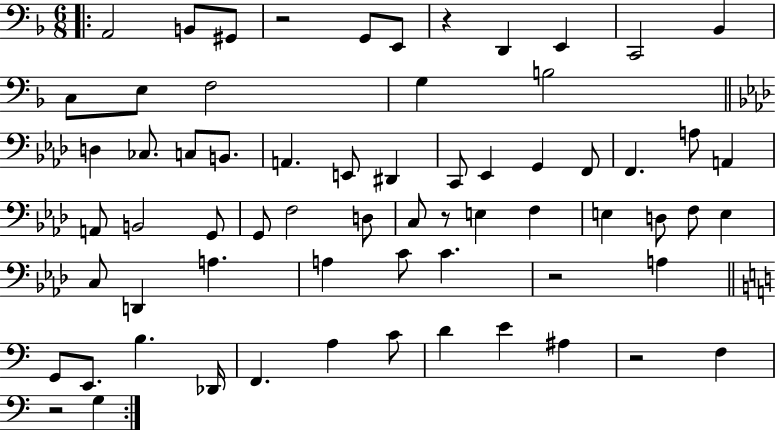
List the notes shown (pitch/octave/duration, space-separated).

A2/h B2/e G#2/e R/h G2/e E2/e R/q D2/q E2/q C2/h Bb2/q C3/e E3/e F3/h G3/q B3/h D3/q Cb3/e. C3/e B2/e. A2/q. E2/e D#2/q C2/e Eb2/q G2/q F2/e F2/q. A3/e A2/q A2/e B2/h G2/e G2/e F3/h D3/e C3/e R/e E3/q F3/q E3/q D3/e F3/e E3/q C3/e D2/q A3/q. A3/q C4/e C4/q. R/h A3/q G2/e E2/e. B3/q. Db2/s F2/q. A3/q C4/e D4/q E4/q A#3/q R/h F3/q R/h G3/q